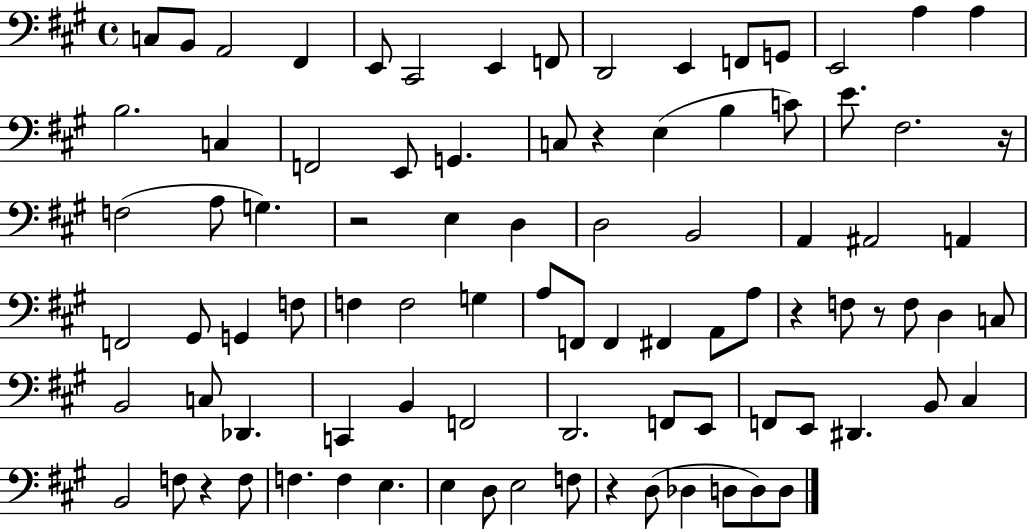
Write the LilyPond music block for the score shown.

{
  \clef bass
  \time 4/4
  \defaultTimeSignature
  \key a \major
  c8 b,8 a,2 fis,4 | e,8 cis,2 e,4 f,8 | d,2 e,4 f,8 g,8 | e,2 a4 a4 | \break b2. c4 | f,2 e,8 g,4. | c8 r4 e4( b4 c'8) | e'8. fis2. r16 | \break f2( a8 g4.) | r2 e4 d4 | d2 b,2 | a,4 ais,2 a,4 | \break f,2 gis,8 g,4 f8 | f4 f2 g4 | a8 f,8 f,4 fis,4 a,8 a8 | r4 f8 r8 f8 d4 c8 | \break b,2 c8 des,4. | c,4 b,4 f,2 | d,2. f,8 e,8 | f,8 e,8 dis,4. b,8 cis4 | \break b,2 f8 r4 f8 | f4. f4 e4. | e4 d8 e2 f8 | r4 d8( des4 d8 d8) d8 | \break \bar "|."
}